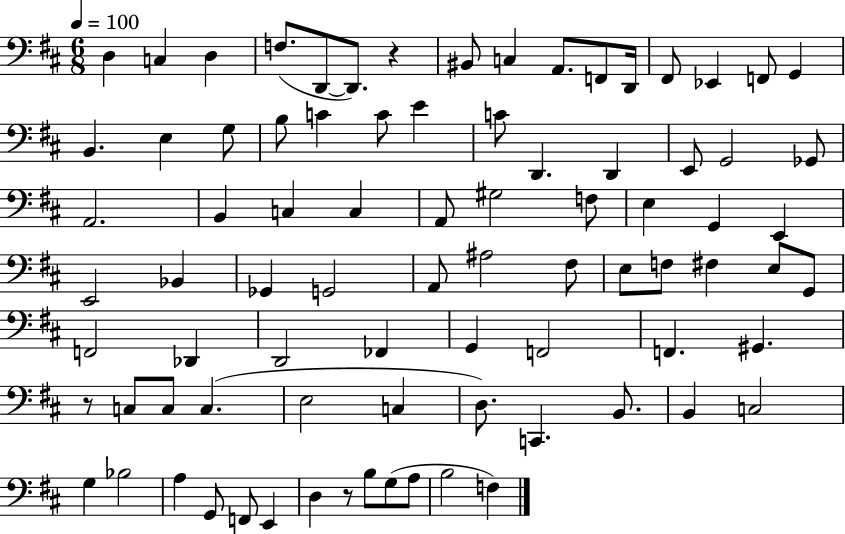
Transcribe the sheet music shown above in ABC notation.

X:1
T:
M:6/8
L:1/8
Q:1/4=100
K:D clef=bass
D,2 =C,2 D,2 | (=F,3/2 D,,- D,,3/2) z2 | ^B,, =C,2 A,,3/2 =F,, D,,/2 | F,, _E,,2 =F,, G,,2 |
B,,3 E,2 G, | B, =C2 =C E2 | =C D,,3 D,,2 | E,, G,,4 _G,, |
A,,6 | B,,2 =C,2 =C,2 | A,, ^G,4 =F, | E,2 G,,2 E,,2 |
E,,4 _B,,2 | _G,,2 =G,,4 | A,, ^A,4 F, | E, =F, ^F,2 E, G,, |
=F,,4 _D,,2 | D,,4 _F,,2 | G,,2 =F,,4 | =F,,3 ^G,,3 |
z =C, =C, (=C,3 | E,4 =C,2 | D,3/2) =C,,3 B,,3/2 | B,,2 =C,4 |
G,2 _B,4 | A,2 G,, =F,, E,,2 | D,2 z B, (G, A, | B,4 =F,2) |]